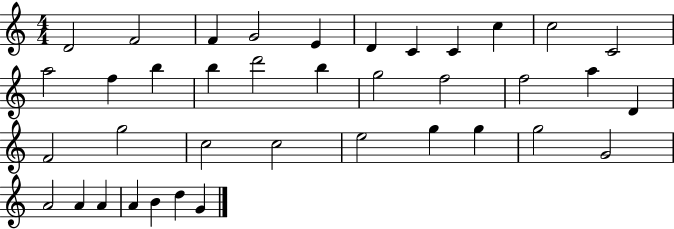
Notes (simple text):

D4/h F4/h F4/q G4/h E4/q D4/q C4/q C4/q C5/q C5/h C4/h A5/h F5/q B5/q B5/q D6/h B5/q G5/h F5/h F5/h A5/q D4/q F4/h G5/h C5/h C5/h E5/h G5/q G5/q G5/h G4/h A4/h A4/q A4/q A4/q B4/q D5/q G4/q